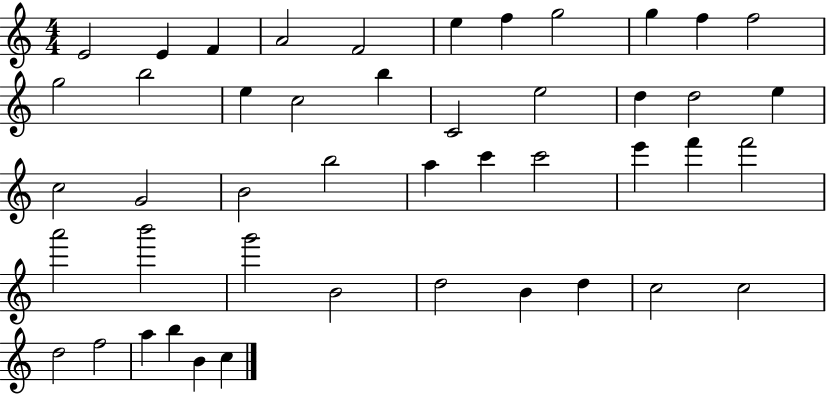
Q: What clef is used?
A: treble